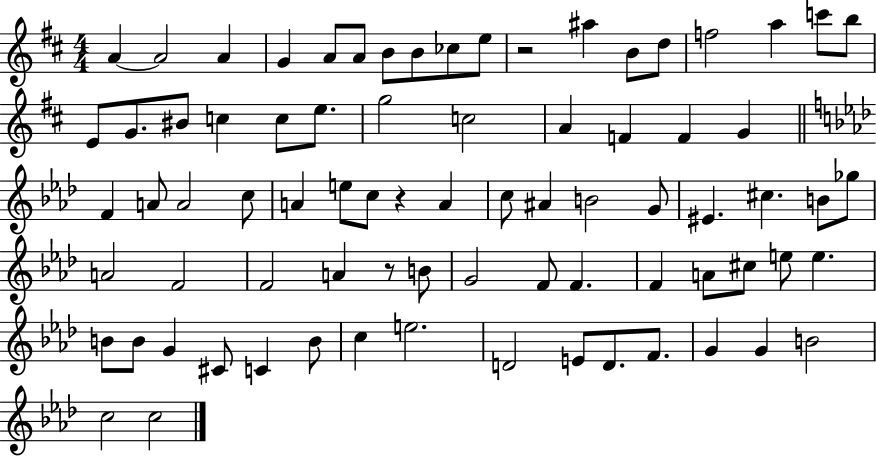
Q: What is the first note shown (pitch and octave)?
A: A4